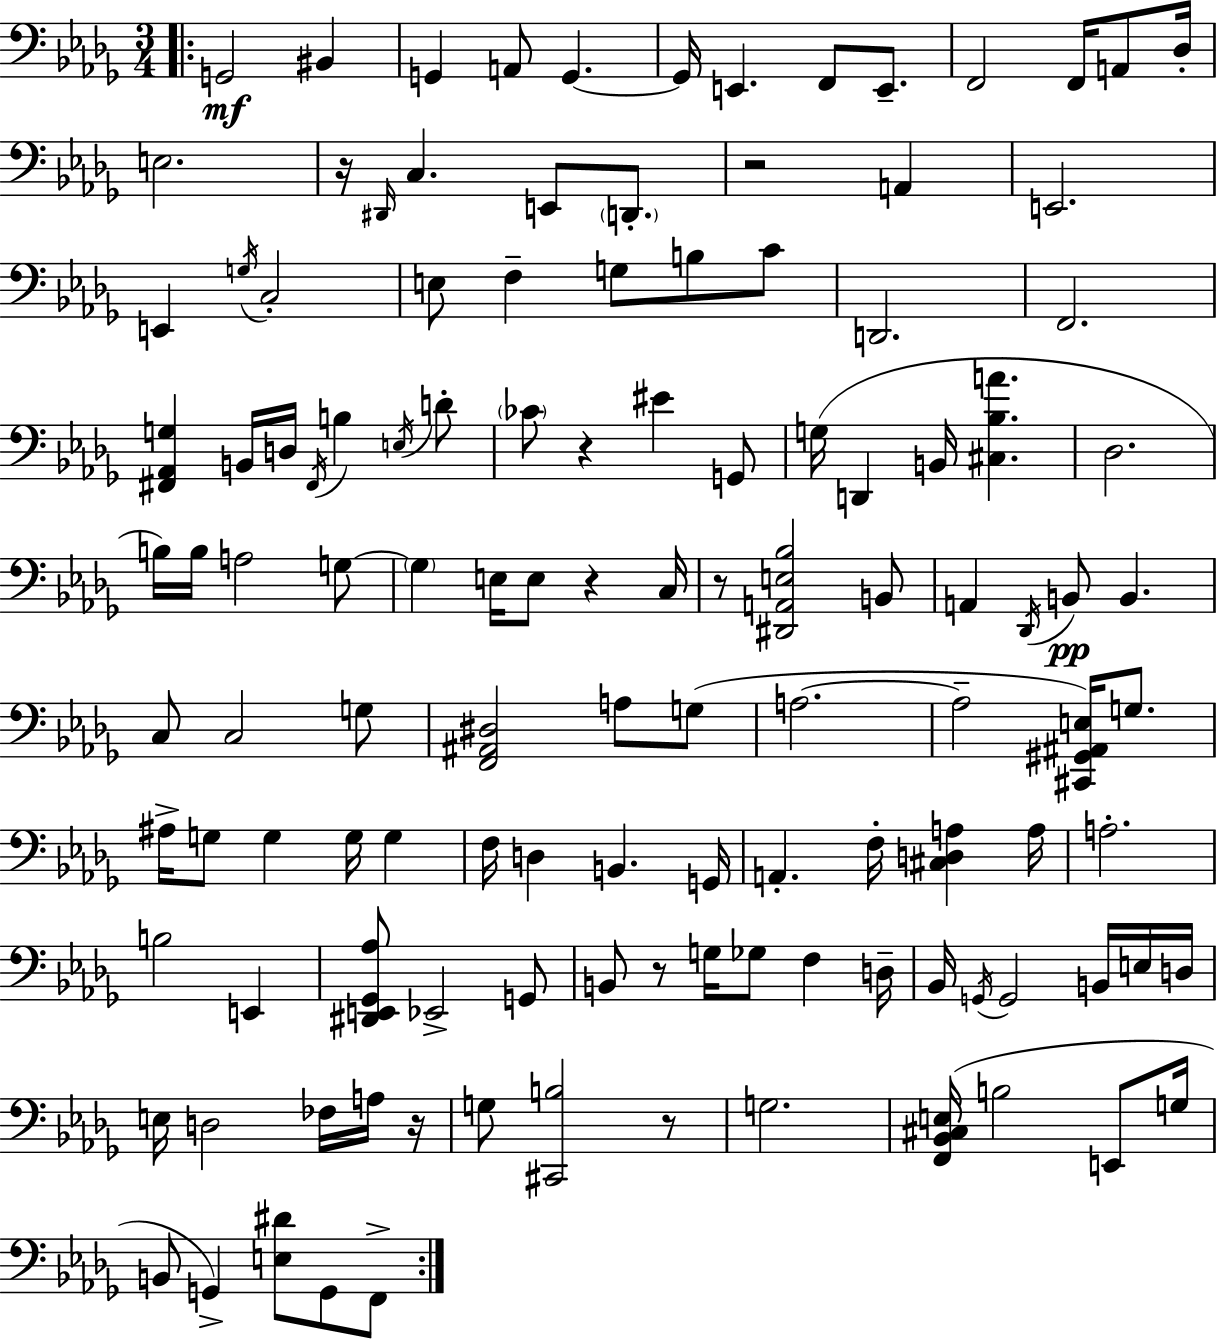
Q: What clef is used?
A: bass